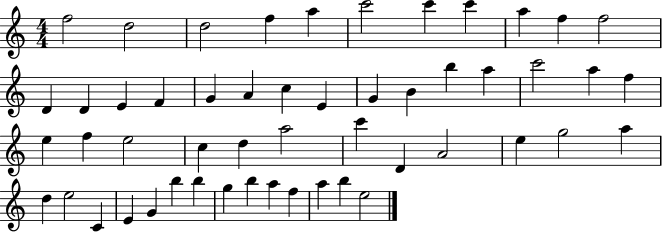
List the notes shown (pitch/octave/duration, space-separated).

F5/h D5/h D5/h F5/q A5/q C6/h C6/q C6/q A5/q F5/q F5/h D4/q D4/q E4/q F4/q G4/q A4/q C5/q E4/q G4/q B4/q B5/q A5/q C6/h A5/q F5/q E5/q F5/q E5/h C5/q D5/q A5/h C6/q D4/q A4/h E5/q G5/h A5/q D5/q E5/h C4/q E4/q G4/q B5/q B5/q G5/q B5/q A5/q F5/q A5/q B5/q E5/h